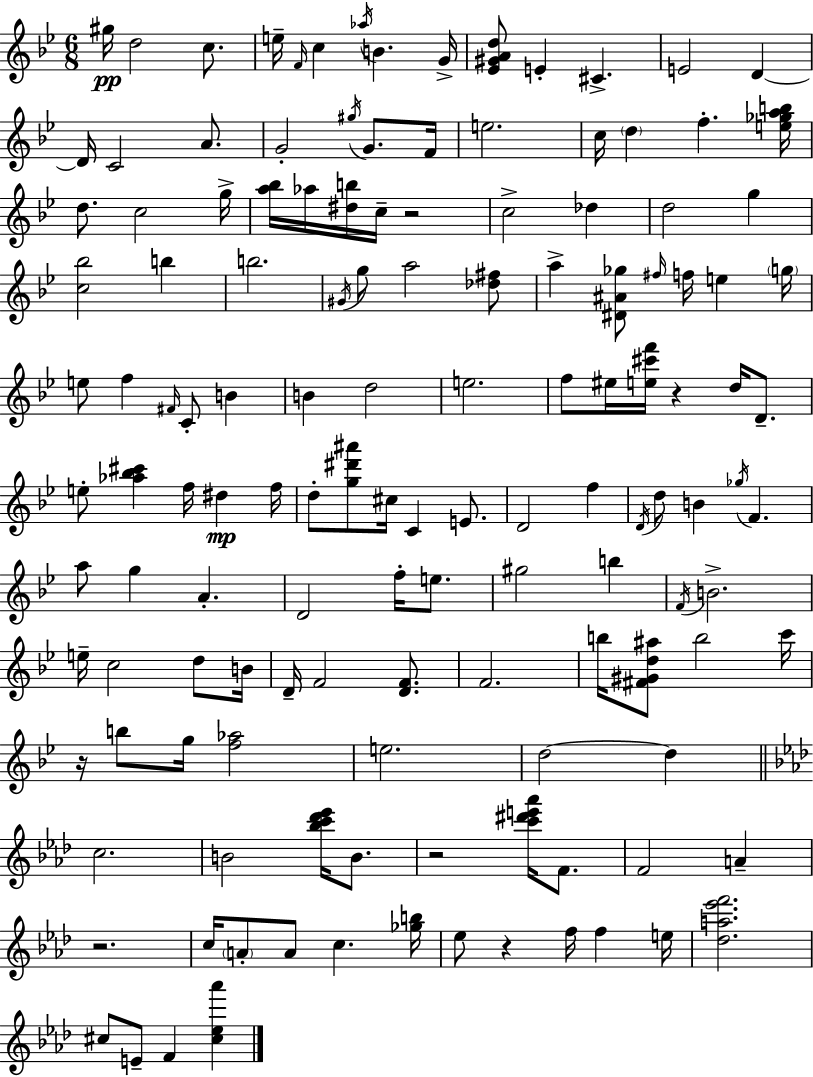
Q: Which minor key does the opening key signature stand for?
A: G minor